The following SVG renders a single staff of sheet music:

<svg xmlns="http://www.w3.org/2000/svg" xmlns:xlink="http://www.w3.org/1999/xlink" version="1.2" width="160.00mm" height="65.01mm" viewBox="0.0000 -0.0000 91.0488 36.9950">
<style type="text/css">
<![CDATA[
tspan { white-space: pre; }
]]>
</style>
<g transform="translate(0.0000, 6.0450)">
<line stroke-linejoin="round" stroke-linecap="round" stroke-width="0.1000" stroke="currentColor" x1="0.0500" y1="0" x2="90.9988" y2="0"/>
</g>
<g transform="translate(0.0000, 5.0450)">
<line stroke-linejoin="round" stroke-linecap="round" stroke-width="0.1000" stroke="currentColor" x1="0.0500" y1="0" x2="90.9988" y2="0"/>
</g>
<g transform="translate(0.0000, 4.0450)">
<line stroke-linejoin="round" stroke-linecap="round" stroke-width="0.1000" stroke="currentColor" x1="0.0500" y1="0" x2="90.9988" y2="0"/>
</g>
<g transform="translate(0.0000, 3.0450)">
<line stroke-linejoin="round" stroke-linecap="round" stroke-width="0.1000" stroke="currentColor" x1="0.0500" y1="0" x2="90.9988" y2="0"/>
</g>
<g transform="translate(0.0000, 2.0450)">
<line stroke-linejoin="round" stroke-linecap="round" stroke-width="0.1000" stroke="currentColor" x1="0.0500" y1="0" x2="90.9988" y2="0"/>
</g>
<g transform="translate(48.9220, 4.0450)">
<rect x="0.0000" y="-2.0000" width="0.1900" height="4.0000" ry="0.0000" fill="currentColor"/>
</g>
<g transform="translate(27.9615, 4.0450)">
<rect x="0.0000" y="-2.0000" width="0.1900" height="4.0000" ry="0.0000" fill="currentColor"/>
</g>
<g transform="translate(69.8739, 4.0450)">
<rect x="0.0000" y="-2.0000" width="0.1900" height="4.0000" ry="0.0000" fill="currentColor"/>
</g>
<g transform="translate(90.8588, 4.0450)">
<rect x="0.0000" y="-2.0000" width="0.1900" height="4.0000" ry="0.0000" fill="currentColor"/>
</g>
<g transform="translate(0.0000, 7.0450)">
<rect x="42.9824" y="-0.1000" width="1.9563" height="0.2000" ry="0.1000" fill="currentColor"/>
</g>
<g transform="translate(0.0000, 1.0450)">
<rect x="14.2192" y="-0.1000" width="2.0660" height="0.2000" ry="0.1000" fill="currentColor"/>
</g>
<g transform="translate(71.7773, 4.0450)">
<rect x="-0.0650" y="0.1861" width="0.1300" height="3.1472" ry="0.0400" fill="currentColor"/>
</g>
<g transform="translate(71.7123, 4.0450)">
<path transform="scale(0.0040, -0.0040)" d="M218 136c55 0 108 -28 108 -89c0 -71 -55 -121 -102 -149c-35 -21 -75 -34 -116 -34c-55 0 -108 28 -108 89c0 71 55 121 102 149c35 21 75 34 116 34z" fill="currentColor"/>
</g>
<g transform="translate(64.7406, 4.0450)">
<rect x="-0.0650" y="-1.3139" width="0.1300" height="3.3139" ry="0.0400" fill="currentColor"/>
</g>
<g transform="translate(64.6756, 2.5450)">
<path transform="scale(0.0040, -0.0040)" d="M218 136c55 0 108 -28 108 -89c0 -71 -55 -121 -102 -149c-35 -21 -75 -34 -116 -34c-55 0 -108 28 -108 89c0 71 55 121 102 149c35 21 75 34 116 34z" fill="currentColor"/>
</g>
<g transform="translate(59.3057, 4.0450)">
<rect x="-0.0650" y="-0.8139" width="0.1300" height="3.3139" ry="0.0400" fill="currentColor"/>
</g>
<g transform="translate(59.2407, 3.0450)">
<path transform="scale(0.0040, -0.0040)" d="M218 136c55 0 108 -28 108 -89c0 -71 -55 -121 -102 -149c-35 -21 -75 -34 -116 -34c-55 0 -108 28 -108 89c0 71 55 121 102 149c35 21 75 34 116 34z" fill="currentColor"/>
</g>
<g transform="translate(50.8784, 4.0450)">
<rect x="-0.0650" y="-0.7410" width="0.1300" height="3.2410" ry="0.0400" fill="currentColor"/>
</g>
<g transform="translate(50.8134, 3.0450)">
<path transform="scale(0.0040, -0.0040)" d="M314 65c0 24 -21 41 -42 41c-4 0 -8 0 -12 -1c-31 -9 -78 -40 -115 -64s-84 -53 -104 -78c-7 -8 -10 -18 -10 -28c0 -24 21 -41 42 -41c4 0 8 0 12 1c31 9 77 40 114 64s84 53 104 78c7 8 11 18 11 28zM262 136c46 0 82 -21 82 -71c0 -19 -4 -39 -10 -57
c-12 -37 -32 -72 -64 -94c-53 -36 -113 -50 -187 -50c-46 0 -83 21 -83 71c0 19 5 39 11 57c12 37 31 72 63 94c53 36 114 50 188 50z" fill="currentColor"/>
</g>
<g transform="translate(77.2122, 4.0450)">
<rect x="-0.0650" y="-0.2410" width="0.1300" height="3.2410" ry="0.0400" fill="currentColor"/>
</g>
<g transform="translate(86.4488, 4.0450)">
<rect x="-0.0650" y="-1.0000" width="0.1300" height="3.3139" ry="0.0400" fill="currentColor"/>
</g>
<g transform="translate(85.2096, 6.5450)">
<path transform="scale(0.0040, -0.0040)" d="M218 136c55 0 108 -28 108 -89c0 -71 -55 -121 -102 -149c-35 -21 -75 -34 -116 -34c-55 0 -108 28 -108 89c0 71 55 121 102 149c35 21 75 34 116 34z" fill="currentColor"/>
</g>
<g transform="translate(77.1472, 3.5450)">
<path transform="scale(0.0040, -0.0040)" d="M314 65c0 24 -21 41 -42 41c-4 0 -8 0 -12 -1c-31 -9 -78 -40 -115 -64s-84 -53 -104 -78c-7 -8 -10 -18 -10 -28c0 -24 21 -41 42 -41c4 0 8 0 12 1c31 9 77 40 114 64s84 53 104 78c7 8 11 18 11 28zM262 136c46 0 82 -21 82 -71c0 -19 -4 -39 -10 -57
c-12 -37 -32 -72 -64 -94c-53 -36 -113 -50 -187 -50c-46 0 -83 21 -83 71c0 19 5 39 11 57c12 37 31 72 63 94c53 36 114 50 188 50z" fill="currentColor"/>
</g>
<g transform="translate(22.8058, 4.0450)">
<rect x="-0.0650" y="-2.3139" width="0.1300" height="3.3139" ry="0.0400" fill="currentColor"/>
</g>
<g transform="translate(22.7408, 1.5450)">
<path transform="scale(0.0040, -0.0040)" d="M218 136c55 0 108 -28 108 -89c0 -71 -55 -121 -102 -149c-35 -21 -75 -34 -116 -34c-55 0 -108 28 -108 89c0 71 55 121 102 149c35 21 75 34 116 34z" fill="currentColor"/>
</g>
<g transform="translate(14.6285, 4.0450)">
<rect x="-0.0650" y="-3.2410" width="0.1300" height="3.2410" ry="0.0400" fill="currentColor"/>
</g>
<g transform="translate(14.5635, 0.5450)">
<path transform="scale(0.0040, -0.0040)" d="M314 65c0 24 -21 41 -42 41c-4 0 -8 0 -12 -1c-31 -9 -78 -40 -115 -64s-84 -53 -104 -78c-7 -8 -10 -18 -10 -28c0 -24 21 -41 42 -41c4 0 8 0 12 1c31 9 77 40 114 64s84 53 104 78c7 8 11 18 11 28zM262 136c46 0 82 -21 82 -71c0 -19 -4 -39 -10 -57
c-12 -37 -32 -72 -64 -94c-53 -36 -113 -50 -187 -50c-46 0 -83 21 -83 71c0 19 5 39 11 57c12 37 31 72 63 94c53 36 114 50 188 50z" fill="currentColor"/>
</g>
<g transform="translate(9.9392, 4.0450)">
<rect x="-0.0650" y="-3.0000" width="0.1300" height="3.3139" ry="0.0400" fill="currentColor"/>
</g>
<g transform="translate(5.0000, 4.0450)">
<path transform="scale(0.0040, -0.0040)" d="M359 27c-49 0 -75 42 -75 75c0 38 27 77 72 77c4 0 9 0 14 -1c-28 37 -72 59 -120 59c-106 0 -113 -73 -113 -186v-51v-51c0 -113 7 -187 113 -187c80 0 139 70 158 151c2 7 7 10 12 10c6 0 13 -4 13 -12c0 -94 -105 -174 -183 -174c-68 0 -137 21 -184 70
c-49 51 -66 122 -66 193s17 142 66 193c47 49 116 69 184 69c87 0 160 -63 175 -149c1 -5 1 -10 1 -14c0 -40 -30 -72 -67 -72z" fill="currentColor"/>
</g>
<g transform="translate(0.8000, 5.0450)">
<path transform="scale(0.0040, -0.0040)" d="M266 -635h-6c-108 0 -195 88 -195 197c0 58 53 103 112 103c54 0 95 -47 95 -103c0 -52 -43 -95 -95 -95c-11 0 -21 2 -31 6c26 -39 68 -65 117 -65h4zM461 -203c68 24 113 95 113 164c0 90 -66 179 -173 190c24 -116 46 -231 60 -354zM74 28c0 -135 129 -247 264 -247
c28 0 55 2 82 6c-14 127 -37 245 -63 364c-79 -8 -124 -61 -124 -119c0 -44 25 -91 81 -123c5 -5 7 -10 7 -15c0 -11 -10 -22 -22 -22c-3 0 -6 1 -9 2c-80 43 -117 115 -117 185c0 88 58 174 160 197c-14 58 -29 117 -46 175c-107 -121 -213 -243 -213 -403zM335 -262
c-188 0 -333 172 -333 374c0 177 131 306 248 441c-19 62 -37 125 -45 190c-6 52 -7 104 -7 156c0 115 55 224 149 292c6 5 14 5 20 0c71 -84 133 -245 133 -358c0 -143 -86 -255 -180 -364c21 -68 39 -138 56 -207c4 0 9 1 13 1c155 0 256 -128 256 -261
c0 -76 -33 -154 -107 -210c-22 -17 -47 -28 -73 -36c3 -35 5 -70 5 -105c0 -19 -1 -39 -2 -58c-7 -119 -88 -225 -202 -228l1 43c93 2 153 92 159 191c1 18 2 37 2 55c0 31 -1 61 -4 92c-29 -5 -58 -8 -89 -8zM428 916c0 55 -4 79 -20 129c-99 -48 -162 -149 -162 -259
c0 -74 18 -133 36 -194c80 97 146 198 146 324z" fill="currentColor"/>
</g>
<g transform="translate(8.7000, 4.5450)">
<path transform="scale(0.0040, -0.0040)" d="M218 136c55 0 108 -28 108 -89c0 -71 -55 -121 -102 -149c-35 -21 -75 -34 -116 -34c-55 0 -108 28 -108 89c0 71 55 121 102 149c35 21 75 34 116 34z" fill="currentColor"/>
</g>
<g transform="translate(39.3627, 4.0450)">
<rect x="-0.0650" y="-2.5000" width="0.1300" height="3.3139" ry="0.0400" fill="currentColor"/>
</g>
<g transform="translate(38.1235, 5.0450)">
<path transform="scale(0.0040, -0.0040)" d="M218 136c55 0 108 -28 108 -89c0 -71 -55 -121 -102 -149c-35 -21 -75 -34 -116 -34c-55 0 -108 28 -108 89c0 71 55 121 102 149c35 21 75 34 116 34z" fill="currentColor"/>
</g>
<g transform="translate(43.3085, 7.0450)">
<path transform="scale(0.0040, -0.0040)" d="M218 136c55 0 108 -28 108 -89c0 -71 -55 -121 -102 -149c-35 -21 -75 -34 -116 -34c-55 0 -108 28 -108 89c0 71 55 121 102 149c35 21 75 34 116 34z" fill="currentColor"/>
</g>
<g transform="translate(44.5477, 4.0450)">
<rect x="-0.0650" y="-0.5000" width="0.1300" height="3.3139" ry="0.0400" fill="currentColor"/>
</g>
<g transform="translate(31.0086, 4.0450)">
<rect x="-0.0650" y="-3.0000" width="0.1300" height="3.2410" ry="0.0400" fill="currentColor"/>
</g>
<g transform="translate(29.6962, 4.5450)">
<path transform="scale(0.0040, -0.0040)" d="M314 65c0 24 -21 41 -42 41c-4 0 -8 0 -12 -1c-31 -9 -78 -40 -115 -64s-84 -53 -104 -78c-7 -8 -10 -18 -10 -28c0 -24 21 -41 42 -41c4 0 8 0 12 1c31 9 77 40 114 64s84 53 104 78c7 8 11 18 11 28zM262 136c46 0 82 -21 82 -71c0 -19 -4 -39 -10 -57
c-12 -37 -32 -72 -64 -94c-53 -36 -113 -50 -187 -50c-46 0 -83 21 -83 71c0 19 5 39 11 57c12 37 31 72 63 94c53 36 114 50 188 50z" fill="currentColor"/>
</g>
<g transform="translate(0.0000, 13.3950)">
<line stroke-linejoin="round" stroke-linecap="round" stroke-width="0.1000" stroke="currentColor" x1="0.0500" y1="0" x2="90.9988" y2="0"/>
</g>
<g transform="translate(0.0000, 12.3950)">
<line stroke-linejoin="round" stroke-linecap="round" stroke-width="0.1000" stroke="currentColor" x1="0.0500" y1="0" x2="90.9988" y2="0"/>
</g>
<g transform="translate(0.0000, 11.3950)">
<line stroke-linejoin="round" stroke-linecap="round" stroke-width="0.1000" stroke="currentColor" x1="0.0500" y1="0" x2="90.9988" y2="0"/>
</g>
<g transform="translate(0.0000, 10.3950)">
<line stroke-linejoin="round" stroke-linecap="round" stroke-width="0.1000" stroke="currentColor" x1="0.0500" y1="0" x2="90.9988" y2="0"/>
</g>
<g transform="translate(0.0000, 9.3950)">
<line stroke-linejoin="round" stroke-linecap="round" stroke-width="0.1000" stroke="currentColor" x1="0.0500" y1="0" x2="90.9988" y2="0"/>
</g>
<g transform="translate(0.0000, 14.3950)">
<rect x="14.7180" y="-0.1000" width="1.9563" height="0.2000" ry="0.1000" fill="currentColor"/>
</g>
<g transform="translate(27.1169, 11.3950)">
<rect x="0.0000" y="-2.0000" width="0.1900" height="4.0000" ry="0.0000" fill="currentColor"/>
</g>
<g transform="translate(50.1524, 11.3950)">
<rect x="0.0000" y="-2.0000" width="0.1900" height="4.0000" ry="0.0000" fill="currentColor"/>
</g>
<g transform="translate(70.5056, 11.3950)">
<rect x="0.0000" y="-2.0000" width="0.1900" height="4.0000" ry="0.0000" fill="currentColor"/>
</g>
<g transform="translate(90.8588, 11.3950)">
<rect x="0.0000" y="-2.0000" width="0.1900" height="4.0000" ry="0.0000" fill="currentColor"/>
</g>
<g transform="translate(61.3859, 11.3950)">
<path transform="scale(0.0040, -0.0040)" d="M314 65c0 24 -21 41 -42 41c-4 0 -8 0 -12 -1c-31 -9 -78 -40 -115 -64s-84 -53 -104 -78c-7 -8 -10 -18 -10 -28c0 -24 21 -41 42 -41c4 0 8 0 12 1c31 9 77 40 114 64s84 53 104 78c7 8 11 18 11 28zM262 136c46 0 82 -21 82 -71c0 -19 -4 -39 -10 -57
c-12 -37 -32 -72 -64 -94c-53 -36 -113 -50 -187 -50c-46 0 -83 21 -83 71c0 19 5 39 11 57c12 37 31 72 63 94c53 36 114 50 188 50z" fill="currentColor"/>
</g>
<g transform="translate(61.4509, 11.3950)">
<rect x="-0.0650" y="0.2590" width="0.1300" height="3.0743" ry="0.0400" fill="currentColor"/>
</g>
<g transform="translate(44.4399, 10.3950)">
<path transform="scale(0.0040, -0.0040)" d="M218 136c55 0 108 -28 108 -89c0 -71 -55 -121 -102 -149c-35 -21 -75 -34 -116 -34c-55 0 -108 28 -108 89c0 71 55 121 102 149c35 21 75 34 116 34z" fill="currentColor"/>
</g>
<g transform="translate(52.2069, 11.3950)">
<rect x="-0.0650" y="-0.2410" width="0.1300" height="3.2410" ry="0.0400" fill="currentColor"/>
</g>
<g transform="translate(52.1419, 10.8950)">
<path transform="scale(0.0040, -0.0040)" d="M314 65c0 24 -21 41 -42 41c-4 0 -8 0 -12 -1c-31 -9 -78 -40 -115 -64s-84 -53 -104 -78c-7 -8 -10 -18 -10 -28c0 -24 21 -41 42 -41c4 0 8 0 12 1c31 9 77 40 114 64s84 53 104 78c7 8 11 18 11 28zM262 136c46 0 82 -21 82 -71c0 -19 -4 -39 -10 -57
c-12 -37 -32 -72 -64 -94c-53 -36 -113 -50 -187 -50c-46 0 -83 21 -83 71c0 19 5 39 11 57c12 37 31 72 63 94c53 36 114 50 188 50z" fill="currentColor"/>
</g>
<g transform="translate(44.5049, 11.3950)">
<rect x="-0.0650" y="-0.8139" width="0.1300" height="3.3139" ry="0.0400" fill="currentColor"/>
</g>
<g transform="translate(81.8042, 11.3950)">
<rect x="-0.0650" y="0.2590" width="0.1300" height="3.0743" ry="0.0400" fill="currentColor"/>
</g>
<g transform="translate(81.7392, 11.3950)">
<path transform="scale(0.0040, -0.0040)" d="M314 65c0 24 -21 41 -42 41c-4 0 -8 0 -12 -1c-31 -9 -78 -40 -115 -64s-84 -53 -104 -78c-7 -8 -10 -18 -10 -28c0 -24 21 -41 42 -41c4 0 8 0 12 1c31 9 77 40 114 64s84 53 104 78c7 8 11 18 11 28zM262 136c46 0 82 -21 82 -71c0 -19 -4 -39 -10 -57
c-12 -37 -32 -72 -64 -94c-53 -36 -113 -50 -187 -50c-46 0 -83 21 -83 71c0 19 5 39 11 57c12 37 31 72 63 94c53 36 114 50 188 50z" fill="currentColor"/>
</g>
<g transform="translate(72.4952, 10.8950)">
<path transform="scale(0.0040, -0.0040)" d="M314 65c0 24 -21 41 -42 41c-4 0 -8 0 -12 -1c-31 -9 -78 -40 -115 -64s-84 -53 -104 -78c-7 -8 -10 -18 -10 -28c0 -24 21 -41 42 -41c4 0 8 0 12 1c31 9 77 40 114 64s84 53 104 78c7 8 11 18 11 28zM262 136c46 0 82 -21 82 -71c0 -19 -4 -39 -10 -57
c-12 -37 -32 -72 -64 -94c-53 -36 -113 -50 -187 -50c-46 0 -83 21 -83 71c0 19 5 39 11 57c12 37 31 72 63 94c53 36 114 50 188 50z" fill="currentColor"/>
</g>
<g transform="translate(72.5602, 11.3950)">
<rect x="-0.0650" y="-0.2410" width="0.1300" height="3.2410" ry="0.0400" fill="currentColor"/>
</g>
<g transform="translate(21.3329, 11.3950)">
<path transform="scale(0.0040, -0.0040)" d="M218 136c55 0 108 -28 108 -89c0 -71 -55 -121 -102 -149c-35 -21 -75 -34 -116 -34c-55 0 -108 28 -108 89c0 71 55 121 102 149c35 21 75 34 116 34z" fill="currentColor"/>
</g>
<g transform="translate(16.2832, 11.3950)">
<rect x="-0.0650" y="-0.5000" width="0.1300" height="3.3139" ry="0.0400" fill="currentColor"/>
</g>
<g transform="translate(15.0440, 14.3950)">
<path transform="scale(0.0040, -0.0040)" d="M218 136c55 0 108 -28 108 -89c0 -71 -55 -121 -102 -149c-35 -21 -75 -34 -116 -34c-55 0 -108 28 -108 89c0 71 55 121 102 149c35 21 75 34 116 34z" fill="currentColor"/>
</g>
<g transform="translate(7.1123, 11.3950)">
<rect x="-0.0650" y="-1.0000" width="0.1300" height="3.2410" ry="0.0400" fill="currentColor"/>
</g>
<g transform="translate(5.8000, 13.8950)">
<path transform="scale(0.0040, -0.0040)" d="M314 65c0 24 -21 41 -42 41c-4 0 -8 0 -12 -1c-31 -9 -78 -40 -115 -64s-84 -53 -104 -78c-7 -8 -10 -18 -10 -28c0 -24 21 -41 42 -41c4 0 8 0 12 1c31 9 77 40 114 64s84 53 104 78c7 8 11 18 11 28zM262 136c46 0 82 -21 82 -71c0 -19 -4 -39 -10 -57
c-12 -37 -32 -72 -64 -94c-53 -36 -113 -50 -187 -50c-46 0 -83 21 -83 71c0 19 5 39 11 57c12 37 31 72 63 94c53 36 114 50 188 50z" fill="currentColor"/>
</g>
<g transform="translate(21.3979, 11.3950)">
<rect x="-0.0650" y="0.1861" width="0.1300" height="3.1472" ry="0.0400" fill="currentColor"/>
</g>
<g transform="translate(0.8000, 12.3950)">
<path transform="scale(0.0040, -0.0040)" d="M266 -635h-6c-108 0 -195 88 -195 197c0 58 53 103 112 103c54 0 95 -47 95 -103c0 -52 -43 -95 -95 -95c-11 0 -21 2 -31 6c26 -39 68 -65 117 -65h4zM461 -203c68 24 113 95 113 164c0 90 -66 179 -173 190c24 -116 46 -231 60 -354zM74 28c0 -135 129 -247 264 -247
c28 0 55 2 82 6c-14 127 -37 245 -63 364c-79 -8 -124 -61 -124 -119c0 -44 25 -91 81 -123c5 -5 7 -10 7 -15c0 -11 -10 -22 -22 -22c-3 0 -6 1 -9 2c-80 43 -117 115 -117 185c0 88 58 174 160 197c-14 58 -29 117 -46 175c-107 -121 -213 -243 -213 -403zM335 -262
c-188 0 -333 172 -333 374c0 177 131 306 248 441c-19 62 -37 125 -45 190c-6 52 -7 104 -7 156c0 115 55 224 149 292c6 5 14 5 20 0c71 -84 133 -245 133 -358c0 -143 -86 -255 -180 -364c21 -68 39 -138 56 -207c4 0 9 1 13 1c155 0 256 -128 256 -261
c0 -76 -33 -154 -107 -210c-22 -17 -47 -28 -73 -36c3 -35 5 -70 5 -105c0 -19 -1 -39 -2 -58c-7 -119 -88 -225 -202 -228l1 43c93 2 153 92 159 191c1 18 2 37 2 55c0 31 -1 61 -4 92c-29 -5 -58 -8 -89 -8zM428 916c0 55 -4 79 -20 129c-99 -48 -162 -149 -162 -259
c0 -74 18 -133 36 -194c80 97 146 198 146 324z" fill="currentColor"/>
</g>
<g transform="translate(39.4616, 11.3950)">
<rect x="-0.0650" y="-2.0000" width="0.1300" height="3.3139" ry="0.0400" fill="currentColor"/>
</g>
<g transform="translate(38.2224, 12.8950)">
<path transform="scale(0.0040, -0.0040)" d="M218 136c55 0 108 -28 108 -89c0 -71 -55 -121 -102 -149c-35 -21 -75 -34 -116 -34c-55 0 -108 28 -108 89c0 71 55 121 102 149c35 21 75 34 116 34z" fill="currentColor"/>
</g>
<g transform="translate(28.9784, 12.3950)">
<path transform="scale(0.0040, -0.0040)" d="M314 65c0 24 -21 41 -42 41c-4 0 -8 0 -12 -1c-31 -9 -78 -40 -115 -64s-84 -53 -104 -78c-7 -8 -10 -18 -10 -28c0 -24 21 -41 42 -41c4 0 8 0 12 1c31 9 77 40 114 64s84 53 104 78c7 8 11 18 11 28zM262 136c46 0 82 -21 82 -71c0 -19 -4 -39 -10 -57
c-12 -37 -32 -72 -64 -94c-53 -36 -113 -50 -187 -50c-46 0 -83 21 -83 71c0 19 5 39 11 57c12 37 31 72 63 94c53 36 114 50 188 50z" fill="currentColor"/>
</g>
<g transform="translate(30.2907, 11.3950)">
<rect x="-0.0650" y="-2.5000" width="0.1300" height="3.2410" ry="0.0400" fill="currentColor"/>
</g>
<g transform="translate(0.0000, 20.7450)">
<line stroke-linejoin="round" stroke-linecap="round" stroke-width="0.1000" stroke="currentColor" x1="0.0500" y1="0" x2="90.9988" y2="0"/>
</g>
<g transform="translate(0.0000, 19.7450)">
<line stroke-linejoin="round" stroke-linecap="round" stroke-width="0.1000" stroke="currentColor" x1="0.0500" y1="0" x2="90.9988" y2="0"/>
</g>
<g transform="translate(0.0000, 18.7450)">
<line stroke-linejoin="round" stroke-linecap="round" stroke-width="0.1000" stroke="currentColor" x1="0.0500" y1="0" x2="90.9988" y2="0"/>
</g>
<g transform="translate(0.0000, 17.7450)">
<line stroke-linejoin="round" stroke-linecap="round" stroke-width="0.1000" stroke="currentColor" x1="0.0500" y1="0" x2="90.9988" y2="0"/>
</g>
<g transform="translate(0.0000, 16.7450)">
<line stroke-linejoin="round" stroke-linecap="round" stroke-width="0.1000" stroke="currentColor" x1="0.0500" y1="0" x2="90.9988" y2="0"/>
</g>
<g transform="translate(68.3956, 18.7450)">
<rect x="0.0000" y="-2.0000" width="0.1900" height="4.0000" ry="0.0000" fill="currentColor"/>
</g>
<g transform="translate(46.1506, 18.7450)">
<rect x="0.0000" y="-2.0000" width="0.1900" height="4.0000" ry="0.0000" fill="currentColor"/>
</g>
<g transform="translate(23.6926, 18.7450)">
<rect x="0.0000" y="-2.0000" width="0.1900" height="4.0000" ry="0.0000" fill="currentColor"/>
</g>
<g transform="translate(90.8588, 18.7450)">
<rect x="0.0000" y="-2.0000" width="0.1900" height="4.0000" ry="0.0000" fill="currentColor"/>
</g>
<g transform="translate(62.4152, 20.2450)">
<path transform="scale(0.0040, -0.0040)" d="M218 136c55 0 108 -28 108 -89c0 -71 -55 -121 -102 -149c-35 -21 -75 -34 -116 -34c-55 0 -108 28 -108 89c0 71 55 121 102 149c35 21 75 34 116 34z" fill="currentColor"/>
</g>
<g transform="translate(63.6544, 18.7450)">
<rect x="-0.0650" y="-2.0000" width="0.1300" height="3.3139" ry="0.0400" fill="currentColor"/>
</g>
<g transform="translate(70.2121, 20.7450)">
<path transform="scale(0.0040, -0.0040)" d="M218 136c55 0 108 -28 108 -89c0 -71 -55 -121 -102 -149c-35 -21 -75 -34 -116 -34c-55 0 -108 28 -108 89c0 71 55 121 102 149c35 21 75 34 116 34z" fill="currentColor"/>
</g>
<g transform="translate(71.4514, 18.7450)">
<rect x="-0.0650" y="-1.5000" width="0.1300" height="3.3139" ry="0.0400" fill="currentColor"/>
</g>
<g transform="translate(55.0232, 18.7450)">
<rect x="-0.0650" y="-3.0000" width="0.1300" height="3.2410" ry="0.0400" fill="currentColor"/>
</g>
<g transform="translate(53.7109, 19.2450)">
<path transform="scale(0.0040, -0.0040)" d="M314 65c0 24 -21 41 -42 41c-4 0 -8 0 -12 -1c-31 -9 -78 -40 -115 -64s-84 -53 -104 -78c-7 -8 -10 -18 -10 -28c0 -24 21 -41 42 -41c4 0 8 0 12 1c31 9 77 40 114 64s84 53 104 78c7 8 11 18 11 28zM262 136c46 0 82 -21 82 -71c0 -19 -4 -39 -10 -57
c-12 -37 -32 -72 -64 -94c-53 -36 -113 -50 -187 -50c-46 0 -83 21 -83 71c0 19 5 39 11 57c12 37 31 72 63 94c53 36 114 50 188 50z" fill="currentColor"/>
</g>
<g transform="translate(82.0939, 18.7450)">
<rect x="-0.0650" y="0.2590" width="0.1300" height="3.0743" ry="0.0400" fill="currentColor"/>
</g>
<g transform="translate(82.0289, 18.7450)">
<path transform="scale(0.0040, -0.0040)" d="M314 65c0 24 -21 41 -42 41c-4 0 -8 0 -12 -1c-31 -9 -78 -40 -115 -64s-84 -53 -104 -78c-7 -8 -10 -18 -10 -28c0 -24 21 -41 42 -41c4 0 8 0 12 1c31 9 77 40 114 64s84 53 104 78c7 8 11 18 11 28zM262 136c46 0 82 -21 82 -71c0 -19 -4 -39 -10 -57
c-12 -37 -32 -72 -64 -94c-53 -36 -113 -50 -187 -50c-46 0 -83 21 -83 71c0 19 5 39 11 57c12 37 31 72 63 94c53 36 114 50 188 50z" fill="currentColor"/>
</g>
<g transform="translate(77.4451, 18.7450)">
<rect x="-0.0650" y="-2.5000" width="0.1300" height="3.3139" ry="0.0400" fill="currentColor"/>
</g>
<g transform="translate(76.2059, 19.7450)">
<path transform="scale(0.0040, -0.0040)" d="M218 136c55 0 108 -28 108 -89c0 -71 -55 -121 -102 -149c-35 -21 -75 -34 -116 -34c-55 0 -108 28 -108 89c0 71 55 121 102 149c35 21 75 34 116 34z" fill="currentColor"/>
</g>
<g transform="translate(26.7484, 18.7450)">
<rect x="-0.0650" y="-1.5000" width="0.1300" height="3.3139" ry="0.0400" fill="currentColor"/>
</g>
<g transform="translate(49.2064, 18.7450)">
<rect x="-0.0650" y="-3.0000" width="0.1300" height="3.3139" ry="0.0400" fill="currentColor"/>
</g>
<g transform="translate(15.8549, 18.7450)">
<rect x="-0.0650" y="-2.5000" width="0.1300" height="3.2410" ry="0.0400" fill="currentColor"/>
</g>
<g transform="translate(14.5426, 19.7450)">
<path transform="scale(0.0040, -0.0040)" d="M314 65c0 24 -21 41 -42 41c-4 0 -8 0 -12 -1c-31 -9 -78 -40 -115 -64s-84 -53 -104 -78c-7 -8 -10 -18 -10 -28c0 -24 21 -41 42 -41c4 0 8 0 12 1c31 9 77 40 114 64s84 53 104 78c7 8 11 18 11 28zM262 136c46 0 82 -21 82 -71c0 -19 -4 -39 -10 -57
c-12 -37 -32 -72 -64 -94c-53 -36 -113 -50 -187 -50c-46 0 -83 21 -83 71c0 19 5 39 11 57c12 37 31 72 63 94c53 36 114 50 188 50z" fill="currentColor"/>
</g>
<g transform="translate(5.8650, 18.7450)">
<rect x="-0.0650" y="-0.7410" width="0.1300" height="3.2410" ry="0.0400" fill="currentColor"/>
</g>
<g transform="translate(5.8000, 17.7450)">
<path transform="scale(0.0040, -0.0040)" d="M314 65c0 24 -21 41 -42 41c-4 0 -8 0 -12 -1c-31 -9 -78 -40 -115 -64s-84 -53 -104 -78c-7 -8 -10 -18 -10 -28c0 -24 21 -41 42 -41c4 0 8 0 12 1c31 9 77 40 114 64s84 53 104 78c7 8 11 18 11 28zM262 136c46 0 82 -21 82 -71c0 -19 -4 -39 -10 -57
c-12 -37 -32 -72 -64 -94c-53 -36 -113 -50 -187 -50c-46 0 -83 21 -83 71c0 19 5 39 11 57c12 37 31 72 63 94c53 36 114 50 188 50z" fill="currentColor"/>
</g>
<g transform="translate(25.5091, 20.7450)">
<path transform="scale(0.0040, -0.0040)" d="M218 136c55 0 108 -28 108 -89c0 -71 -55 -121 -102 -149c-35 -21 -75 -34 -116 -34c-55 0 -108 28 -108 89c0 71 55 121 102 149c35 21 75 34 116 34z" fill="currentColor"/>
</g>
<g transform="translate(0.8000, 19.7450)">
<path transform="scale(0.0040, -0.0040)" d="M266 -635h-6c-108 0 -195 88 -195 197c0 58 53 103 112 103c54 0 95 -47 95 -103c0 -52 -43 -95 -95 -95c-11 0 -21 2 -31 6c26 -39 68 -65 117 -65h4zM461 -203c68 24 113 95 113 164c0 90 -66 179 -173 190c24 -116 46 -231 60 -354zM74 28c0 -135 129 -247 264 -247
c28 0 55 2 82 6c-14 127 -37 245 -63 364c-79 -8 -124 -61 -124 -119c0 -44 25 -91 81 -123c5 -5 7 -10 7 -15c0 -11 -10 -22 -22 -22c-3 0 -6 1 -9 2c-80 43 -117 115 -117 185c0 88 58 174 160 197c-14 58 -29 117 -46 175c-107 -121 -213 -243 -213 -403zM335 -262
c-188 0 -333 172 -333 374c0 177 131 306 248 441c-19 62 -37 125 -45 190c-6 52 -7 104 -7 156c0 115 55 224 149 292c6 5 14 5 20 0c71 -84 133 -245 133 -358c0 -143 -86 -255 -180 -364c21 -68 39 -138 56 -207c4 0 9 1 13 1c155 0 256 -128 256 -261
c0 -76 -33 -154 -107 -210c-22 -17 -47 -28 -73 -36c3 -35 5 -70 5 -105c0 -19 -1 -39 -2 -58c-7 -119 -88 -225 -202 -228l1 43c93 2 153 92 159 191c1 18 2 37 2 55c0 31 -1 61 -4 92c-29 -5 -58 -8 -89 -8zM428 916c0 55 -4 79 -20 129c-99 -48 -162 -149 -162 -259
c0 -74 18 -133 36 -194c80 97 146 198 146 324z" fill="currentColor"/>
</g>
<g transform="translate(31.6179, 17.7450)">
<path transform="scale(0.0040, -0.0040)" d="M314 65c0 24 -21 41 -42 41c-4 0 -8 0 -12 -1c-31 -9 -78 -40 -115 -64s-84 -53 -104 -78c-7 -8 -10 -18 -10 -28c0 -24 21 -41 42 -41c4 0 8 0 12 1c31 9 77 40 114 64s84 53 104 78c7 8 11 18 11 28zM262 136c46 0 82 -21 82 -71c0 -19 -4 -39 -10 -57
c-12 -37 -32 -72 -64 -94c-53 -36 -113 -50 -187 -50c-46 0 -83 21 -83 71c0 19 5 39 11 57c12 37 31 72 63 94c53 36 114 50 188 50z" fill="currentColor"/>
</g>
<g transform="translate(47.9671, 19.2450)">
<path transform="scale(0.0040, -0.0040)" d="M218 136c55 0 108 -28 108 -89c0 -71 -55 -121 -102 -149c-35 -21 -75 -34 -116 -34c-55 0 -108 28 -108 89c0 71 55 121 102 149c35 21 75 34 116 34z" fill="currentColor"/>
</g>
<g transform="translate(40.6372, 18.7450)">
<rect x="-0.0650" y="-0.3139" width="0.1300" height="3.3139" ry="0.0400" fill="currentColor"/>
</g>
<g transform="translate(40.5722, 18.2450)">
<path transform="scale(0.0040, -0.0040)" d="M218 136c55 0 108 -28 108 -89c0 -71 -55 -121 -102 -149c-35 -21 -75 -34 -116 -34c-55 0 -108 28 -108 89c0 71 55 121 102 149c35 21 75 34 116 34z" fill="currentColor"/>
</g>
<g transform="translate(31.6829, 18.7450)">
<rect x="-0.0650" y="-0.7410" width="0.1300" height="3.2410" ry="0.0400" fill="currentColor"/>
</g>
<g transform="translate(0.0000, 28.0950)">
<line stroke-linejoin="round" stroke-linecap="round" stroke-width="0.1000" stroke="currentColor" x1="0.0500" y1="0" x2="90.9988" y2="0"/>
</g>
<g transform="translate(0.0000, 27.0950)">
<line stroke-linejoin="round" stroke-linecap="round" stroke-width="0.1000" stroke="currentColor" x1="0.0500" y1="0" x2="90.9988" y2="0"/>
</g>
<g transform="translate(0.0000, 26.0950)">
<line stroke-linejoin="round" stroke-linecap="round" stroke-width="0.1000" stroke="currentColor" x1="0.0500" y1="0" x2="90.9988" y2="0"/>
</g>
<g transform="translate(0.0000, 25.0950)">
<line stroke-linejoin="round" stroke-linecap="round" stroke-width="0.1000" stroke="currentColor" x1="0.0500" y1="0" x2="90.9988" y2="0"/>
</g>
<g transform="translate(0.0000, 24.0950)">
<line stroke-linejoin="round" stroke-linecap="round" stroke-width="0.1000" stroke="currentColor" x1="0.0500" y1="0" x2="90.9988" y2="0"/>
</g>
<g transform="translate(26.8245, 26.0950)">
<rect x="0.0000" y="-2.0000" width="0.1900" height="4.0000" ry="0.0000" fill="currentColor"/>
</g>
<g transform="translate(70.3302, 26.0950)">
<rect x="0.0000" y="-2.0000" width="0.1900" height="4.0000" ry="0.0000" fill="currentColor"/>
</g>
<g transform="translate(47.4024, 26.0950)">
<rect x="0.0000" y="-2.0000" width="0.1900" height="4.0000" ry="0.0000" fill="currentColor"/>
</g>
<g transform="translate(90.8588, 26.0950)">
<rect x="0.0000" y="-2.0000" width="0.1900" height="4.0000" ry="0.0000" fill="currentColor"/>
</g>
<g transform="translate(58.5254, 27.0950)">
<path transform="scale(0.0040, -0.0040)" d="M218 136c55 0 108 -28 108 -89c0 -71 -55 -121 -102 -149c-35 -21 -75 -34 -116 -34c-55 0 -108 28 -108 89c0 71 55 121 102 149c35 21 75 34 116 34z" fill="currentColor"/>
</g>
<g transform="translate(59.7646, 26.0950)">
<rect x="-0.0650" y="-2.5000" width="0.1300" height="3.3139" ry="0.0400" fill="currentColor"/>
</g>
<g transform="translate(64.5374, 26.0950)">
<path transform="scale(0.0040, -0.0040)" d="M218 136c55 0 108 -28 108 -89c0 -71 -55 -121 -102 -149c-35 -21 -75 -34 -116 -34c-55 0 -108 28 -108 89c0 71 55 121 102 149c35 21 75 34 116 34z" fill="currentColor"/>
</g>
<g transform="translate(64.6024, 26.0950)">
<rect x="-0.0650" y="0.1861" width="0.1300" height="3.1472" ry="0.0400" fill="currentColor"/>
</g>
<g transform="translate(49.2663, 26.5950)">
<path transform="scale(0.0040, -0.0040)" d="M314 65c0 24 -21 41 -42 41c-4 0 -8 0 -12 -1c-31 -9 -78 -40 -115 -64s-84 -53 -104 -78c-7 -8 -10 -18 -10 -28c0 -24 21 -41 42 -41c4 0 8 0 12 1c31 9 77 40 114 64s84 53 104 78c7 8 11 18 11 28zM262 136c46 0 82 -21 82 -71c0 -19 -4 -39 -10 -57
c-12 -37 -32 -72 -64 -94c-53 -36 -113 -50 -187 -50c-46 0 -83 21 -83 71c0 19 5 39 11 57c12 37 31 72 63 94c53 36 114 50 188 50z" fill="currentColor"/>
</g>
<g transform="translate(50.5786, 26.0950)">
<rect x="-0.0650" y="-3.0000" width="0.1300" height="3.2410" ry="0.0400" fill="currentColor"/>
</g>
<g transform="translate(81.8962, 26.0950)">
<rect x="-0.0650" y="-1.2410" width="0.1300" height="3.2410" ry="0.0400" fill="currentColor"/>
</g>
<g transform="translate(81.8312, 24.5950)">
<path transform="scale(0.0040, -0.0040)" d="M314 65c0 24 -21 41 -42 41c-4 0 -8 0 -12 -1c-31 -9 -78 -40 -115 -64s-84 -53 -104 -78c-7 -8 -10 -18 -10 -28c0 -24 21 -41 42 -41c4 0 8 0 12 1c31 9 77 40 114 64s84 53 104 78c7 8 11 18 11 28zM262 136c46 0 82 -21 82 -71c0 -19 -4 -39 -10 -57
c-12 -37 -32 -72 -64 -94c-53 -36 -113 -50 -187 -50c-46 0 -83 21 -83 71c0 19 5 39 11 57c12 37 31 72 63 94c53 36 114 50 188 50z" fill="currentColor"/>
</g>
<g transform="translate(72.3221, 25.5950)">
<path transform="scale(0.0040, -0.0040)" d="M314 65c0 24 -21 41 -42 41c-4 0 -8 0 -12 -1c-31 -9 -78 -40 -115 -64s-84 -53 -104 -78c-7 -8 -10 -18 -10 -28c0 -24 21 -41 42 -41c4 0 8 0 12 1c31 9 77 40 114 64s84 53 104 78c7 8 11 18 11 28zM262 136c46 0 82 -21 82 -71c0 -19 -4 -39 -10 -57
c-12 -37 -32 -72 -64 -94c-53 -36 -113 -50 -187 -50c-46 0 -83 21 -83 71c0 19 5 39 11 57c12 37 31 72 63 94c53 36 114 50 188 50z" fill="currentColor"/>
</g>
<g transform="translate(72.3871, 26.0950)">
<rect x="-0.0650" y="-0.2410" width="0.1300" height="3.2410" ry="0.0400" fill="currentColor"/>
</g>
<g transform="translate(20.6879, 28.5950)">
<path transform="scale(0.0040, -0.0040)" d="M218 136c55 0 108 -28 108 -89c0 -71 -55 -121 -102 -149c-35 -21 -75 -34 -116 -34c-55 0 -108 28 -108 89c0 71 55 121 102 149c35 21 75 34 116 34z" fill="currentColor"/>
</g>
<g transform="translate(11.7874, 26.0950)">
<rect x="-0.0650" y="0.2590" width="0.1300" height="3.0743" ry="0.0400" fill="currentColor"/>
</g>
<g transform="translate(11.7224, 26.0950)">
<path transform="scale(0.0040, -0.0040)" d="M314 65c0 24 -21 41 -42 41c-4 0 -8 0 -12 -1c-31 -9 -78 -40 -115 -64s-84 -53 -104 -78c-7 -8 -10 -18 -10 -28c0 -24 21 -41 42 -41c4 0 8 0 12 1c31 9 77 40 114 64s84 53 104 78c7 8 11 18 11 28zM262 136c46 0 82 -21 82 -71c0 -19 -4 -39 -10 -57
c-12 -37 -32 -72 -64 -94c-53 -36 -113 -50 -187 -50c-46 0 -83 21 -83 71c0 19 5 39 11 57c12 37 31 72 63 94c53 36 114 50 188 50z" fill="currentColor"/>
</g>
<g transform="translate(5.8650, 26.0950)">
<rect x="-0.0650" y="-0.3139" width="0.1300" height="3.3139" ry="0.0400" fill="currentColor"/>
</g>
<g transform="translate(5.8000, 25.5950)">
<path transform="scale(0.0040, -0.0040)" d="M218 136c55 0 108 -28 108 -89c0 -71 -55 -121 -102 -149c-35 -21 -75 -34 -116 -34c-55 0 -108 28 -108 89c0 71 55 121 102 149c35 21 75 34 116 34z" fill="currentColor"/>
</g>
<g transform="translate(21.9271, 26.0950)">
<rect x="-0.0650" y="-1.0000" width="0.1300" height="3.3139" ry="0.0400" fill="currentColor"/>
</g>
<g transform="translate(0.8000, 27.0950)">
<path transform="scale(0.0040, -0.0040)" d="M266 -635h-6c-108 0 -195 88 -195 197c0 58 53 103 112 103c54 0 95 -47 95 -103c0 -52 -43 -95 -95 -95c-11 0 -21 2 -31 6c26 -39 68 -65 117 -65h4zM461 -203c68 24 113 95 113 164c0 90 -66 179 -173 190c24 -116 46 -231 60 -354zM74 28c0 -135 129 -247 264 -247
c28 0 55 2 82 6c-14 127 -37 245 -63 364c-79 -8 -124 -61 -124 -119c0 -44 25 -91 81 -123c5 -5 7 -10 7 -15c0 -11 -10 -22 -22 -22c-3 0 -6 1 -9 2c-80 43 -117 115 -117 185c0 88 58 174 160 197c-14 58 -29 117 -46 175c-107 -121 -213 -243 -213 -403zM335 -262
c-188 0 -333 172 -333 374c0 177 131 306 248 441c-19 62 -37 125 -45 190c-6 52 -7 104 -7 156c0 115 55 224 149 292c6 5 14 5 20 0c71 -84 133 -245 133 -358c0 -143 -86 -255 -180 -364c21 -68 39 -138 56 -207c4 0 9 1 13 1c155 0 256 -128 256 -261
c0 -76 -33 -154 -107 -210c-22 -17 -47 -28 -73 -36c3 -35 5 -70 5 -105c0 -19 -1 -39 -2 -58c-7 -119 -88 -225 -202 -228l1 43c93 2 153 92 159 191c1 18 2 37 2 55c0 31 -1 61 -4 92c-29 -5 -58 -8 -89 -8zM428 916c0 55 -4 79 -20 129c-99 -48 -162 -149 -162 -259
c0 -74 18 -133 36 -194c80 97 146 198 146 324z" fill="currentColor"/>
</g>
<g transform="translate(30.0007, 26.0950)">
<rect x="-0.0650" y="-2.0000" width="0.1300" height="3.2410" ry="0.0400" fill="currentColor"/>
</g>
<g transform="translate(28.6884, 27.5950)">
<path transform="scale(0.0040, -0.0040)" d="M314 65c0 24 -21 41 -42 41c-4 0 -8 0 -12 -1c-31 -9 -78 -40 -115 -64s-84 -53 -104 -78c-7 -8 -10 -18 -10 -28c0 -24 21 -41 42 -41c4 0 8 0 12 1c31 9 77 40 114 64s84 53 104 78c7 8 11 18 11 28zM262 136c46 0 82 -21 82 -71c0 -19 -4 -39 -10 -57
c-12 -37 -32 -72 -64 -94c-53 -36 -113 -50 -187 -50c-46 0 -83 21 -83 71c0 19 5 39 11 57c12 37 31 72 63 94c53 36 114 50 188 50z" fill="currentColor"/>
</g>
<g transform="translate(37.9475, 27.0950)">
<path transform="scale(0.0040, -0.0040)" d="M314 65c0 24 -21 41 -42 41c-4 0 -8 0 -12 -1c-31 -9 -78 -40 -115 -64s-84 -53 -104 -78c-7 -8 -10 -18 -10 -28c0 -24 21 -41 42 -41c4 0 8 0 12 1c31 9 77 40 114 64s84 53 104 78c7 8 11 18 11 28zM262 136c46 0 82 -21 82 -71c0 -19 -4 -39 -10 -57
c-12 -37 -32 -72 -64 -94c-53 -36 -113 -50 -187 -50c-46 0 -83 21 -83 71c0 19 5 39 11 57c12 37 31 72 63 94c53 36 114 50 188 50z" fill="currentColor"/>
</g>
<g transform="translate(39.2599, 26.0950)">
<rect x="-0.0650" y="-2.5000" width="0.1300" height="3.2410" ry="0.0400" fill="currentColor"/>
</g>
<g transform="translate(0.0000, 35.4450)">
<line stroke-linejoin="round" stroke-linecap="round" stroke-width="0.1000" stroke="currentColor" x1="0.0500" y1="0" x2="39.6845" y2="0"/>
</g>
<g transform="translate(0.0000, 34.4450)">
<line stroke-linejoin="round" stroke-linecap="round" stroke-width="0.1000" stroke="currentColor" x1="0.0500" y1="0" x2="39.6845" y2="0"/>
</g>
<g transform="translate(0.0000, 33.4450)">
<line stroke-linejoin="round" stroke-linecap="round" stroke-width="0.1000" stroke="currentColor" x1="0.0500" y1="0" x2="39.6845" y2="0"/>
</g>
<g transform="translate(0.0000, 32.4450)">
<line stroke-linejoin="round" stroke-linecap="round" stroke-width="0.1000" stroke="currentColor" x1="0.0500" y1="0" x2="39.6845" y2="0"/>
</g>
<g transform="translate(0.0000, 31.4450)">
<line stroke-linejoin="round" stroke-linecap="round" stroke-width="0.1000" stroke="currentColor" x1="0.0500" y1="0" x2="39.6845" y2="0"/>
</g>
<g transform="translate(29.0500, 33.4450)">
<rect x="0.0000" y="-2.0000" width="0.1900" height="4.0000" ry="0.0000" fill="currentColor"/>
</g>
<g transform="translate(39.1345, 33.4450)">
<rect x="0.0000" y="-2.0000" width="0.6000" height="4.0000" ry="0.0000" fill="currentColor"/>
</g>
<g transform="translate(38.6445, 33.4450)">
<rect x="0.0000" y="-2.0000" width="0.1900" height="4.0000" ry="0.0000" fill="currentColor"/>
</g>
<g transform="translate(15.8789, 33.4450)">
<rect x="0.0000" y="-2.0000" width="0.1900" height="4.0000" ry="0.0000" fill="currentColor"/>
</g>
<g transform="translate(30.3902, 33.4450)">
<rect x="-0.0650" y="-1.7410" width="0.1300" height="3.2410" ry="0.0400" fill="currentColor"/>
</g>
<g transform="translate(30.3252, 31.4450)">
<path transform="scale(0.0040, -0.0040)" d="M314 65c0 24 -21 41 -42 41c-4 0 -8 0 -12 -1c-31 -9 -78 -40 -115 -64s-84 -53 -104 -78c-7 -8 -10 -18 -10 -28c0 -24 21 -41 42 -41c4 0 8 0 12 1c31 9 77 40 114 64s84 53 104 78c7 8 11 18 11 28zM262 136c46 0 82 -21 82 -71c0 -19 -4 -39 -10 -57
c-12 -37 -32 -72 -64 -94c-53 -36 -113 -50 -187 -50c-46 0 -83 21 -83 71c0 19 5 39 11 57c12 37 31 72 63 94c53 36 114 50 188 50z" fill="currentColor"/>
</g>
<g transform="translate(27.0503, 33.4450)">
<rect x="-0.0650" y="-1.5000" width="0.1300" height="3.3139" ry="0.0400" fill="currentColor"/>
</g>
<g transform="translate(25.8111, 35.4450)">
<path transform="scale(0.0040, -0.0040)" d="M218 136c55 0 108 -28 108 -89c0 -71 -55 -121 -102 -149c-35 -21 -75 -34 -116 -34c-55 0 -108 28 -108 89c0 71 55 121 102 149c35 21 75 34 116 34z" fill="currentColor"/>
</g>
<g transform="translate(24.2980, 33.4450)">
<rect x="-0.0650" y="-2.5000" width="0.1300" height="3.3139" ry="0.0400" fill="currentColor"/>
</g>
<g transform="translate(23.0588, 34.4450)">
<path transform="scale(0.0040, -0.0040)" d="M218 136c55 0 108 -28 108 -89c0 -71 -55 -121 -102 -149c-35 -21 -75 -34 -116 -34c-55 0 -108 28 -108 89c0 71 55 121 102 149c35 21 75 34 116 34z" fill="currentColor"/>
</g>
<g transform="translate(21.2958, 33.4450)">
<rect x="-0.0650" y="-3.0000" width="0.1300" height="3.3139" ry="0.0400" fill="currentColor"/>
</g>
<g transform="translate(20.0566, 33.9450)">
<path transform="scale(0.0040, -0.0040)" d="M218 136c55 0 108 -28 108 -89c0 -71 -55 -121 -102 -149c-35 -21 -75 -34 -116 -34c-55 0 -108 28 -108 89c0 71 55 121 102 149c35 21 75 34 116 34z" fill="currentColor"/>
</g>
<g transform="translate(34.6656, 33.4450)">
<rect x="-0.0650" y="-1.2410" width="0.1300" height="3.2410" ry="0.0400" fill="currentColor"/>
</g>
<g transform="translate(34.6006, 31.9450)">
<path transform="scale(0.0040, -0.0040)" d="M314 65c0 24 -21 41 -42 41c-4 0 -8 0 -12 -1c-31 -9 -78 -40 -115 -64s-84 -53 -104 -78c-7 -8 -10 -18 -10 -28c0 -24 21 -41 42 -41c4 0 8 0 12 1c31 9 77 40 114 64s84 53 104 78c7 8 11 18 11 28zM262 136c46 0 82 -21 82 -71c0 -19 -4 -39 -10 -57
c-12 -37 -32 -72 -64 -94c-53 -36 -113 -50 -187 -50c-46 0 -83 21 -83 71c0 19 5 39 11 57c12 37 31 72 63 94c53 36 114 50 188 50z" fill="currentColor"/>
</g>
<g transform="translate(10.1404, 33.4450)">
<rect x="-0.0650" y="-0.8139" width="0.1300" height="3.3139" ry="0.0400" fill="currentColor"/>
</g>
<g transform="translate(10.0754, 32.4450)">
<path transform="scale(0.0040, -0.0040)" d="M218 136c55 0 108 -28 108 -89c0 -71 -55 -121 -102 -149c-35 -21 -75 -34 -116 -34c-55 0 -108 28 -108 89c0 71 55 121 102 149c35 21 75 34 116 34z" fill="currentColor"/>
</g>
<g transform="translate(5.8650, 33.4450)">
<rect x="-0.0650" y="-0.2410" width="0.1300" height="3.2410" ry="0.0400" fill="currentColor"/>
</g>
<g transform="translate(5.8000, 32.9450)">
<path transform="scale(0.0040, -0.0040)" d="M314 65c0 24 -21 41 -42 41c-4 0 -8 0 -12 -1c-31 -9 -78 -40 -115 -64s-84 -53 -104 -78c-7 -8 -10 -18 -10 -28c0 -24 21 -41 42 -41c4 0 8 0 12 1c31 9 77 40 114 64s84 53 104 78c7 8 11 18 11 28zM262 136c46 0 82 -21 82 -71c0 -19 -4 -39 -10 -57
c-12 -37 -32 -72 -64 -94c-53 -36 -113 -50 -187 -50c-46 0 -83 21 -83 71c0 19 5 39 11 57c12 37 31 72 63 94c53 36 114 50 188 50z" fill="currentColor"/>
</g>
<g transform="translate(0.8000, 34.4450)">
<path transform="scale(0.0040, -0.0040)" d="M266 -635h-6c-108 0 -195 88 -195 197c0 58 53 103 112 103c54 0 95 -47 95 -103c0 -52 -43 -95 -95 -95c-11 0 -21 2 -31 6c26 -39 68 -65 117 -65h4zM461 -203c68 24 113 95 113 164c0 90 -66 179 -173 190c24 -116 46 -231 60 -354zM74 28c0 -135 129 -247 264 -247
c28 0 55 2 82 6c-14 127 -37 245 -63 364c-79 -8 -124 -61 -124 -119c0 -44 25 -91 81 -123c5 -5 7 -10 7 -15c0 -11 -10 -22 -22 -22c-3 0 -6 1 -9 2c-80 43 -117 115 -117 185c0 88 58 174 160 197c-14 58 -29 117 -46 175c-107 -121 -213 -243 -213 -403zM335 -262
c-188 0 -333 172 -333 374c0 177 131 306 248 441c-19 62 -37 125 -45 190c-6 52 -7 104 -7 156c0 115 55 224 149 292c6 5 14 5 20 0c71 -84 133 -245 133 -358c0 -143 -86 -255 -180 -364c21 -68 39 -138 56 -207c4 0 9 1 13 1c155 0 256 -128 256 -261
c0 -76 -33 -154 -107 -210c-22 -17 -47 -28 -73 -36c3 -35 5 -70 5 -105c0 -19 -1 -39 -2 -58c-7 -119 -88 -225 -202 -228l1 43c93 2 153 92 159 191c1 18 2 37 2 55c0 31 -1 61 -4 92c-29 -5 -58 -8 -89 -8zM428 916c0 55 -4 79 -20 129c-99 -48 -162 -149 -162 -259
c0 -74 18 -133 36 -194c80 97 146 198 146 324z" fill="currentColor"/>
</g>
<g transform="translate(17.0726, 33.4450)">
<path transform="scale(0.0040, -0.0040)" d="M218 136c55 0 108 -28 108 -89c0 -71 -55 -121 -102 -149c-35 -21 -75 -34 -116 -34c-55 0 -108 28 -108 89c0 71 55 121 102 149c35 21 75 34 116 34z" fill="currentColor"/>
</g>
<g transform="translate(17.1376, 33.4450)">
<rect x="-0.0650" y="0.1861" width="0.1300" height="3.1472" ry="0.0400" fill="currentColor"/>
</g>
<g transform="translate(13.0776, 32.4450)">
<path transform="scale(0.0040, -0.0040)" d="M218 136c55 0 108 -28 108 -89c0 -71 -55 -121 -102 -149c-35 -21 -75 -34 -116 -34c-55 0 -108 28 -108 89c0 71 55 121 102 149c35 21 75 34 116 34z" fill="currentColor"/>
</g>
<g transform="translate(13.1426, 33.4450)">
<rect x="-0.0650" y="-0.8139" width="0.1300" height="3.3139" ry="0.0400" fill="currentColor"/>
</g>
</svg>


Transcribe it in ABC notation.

X:1
T:
M:C
L:1/8
K:C
A2 b4 g2 | A4 G2 C2 | d4 d2 e2 | B2 c4 D2 |
D4 C2 B2 | G4 F2 d2 | c4 B4 | c4 B4 |
d4 G4 | E2 d4 c2 | A2 A4 F2 | E2 G2 B4 |
c2 B4 D2 | F4 G4 | A4 G2 B2 | c4 e4 |
c4 d2 d2 | B2 A2 G2 E2 | f4 e4 |]